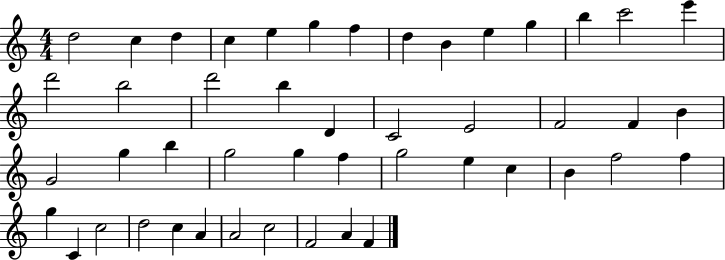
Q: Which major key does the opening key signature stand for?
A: C major